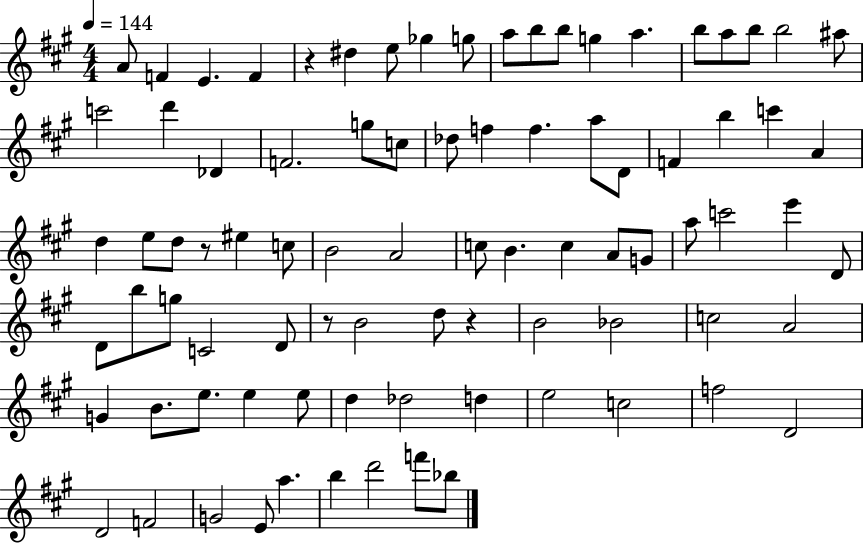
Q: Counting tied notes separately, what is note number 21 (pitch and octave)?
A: Db4